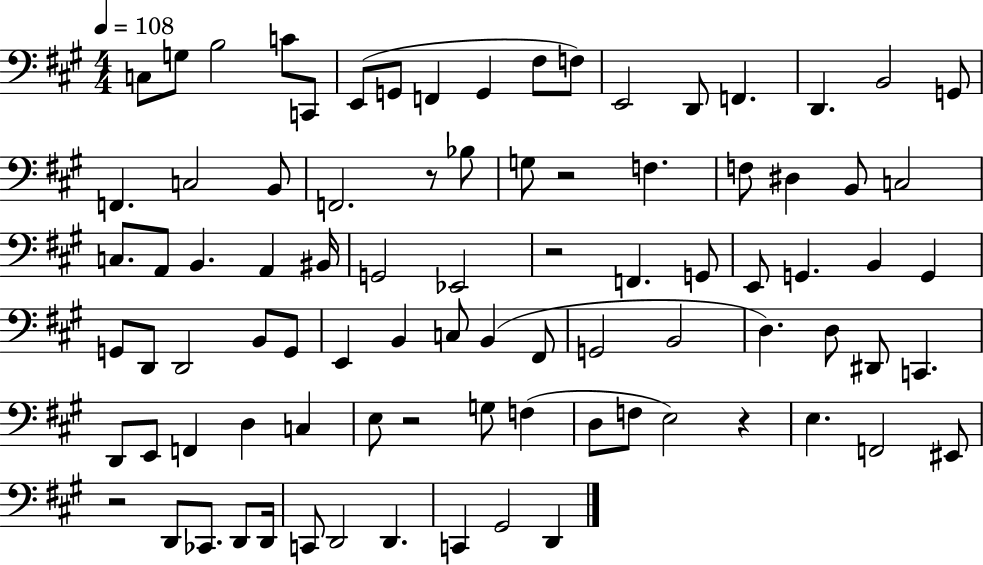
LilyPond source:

{
  \clef bass
  \numericTimeSignature
  \time 4/4
  \key a \major
  \tempo 4 = 108
  c8 g8 b2 c'8 c,8 | e,8( g,8 f,4 g,4 fis8 f8) | e,2 d,8 f,4. | d,4. b,2 g,8 | \break f,4. c2 b,8 | f,2. r8 bes8 | g8 r2 f4. | f8 dis4 b,8 c2 | \break c8. a,8 b,4. a,4 bis,16 | g,2 ees,2 | r2 f,4. g,8 | e,8 g,4. b,4 g,4 | \break g,8 d,8 d,2 b,8 g,8 | e,4 b,4 c8 b,4( fis,8 | g,2 b,2 | d4.) d8 dis,8 c,4. | \break d,8 e,8 f,4 d4 c4 | e8 r2 g8 f4( | d8 f8 e2) r4 | e4. f,2 eis,8 | \break r2 d,8 ces,8. d,8 d,16 | c,8 d,2 d,4. | c,4 gis,2 d,4 | \bar "|."
}